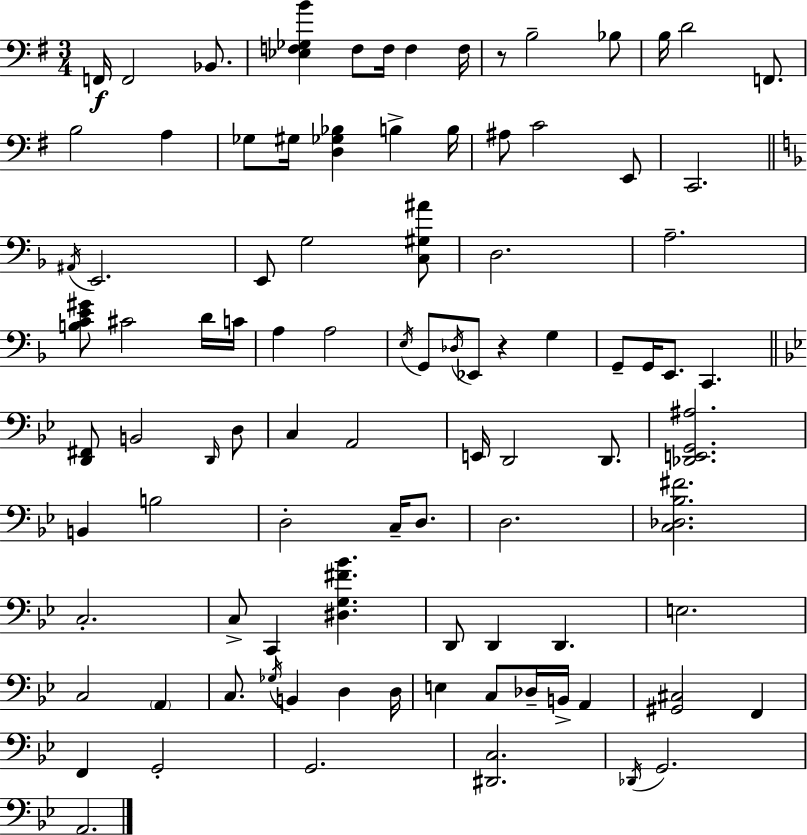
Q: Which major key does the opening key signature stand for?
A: G major